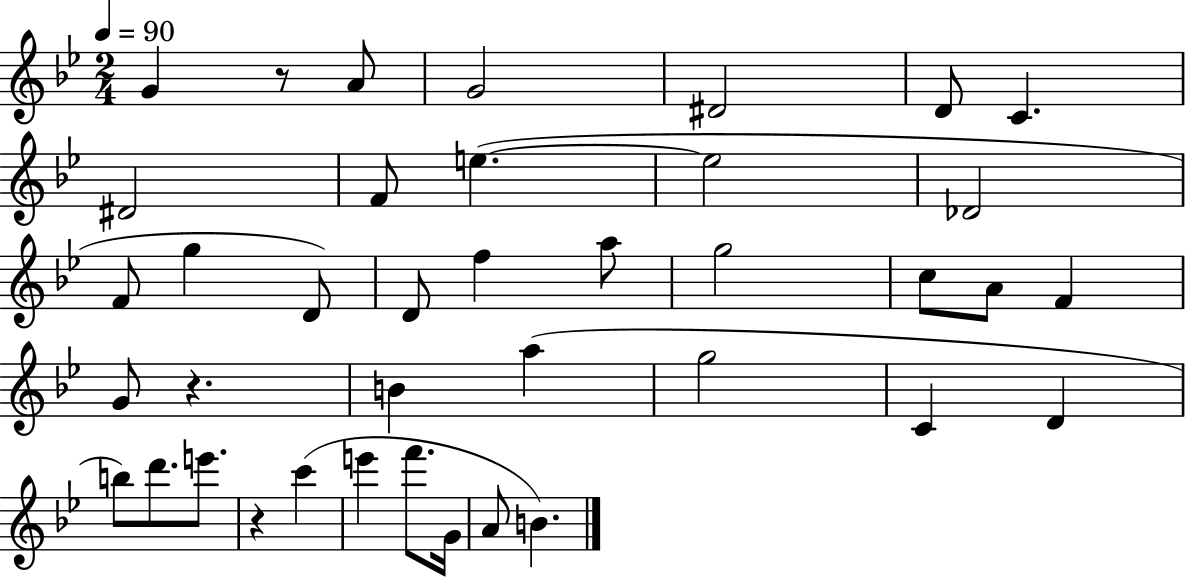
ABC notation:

X:1
T:
M:2/4
L:1/8
Q:1/4=90
K:Bb
G2 z A | G4 | ^D4 | D C3 |
^D4 | F (=e3- | =e4 | _D4 |
F g2 D) | D f2 a | g4 | c A F2 |
G z3 | =B2 (a2 | g4 | C2 D2 |
=b) d'3/2 =e'3/2 | z2 (c'2 | =e'2 f'3/2 G/2 | A =B3) |]